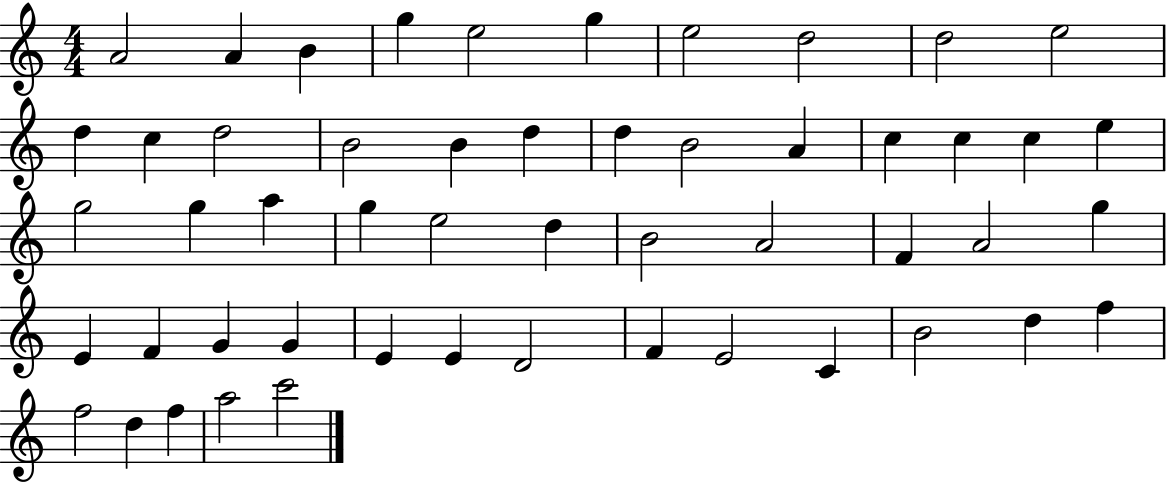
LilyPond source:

{
  \clef treble
  \numericTimeSignature
  \time 4/4
  \key c \major
  a'2 a'4 b'4 | g''4 e''2 g''4 | e''2 d''2 | d''2 e''2 | \break d''4 c''4 d''2 | b'2 b'4 d''4 | d''4 b'2 a'4 | c''4 c''4 c''4 e''4 | \break g''2 g''4 a''4 | g''4 e''2 d''4 | b'2 a'2 | f'4 a'2 g''4 | \break e'4 f'4 g'4 g'4 | e'4 e'4 d'2 | f'4 e'2 c'4 | b'2 d''4 f''4 | \break f''2 d''4 f''4 | a''2 c'''2 | \bar "|."
}